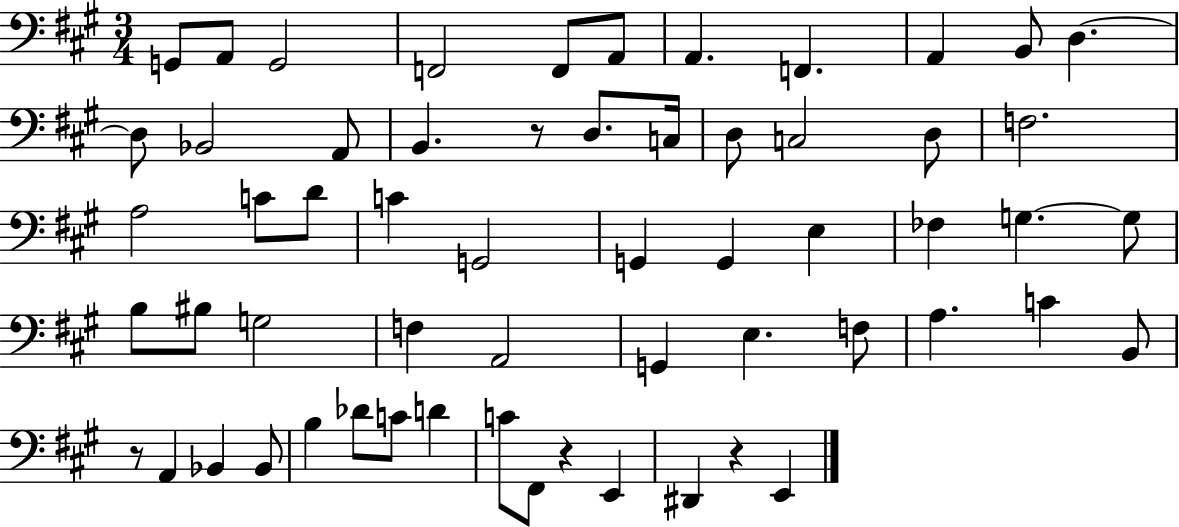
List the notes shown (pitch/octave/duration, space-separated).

G2/e A2/e G2/h F2/h F2/e A2/e A2/q. F2/q. A2/q B2/e D3/q. D3/e Bb2/h A2/e B2/q. R/e D3/e. C3/s D3/e C3/h D3/e F3/h. A3/h C4/e D4/e C4/q G2/h G2/q G2/q E3/q Fb3/q G3/q. G3/e B3/e B#3/e G3/h F3/q A2/h G2/q E3/q. F3/e A3/q. C4/q B2/e R/e A2/q Bb2/q Bb2/e B3/q Db4/e C4/e D4/q C4/e F#2/e R/q E2/q D#2/q R/q E2/q